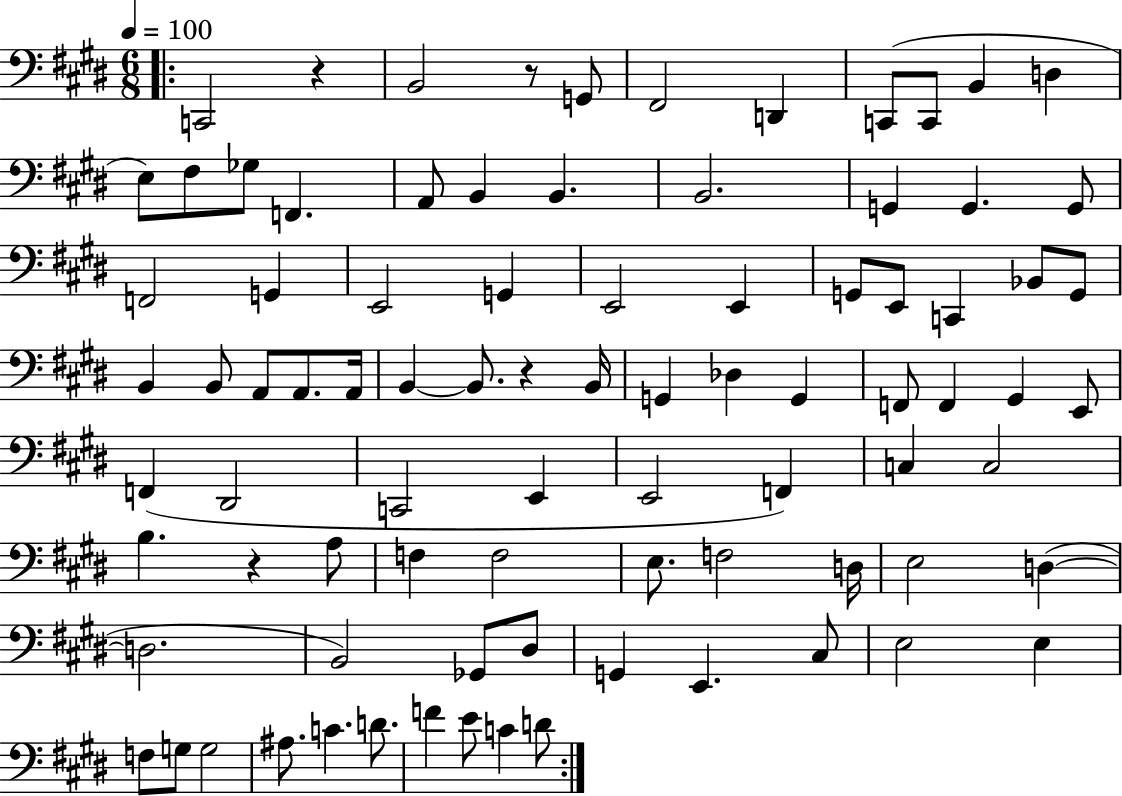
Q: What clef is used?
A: bass